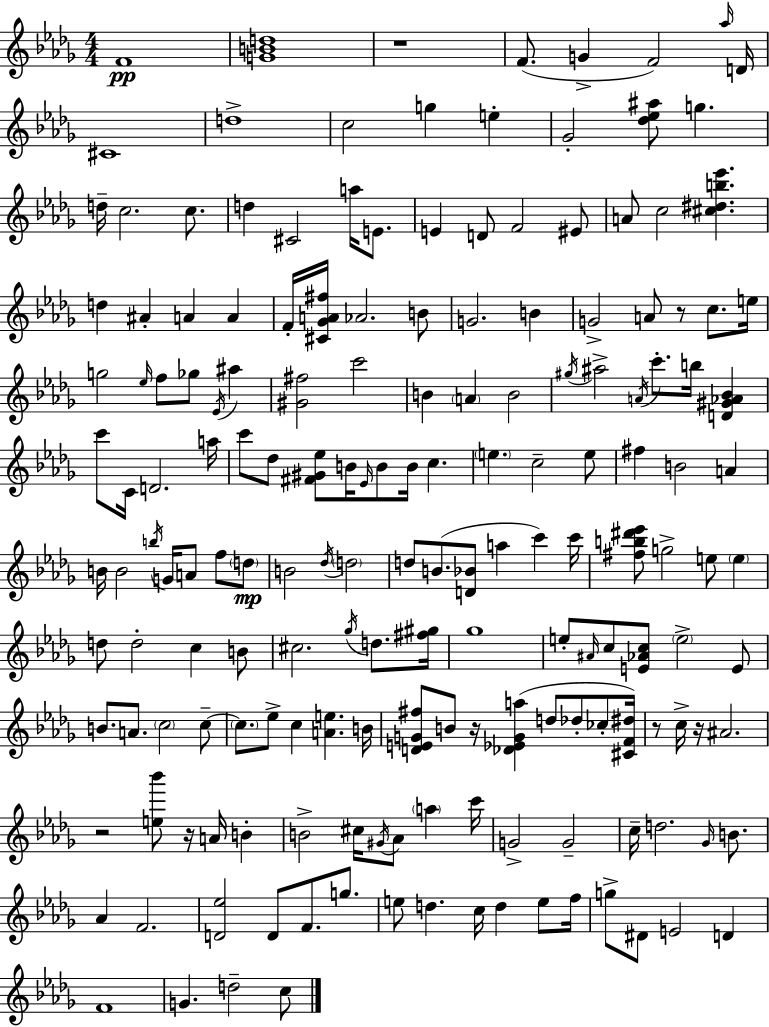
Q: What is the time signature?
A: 4/4